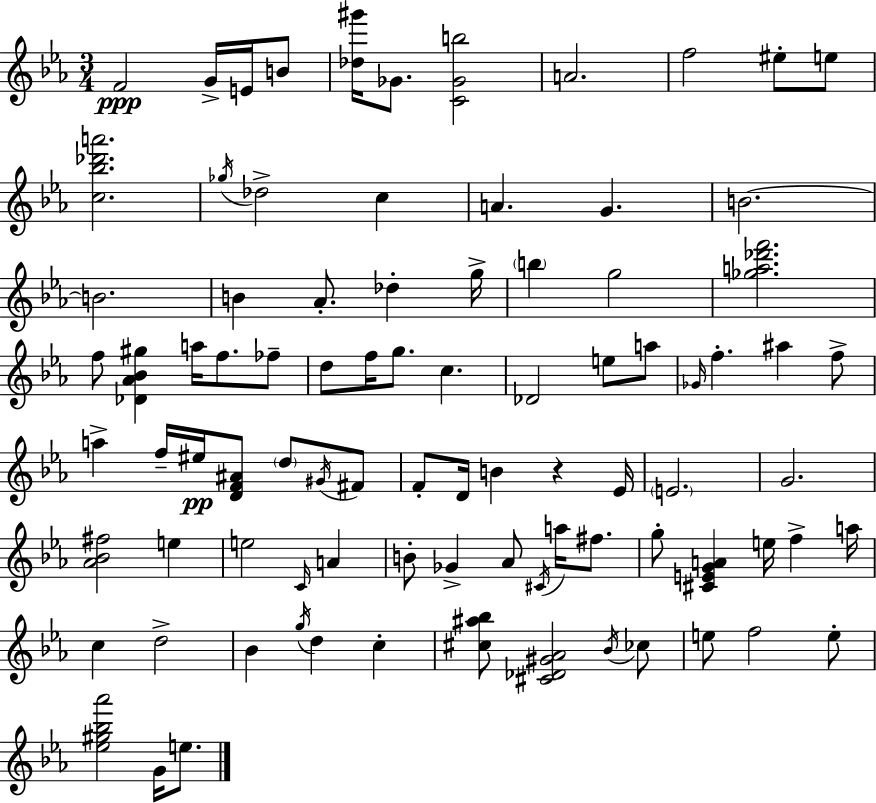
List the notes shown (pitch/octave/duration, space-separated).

F4/h G4/s E4/s B4/e [Db5,G#6]/s Gb4/e. [C4,Gb4,B5]/h A4/h. F5/h E#5/e E5/e [C5,Bb5,Db6,A6]/h. {Gb5/s} Db5/h C5/q A4/q. G4/q. B4/h. B4/h. B4/q Ab4/e. Db5/q G5/s B5/q G5/h [Gb5,A5,Db6,F6]/h. F5/e [Db4,Ab4,Bb4,G#5]/q A5/s F5/e. Fb5/e D5/e F5/s G5/e. C5/q. Db4/h E5/e A5/e {Gb4/s} F5/q. A#5/q F5/e A5/q F5/s E#5/s [D4,F4,A#4]/e D5/e {G#4/s} F#4/e F4/e D4/s B4/q R/q Eb4/s E4/h. G4/h. [Ab4,Bb4,F#5]/h E5/q E5/h {C4/s} A4/q B4/e Gb4/q Ab4/e {C#4/s} A5/s F#5/e. G5/e [C#4,E4,G4,A4]/q E5/s F5/q A5/s C5/q D5/h Bb4/q {G5/s} D5/q C5/q [C#5,A#5,Bb5]/e [C#4,Db4,G#4,Ab4]/h {Bb4/s} Cb5/e E5/e F5/h E5/e [Eb5,G#5,Bb5,Ab6]/h G4/s E5/e.